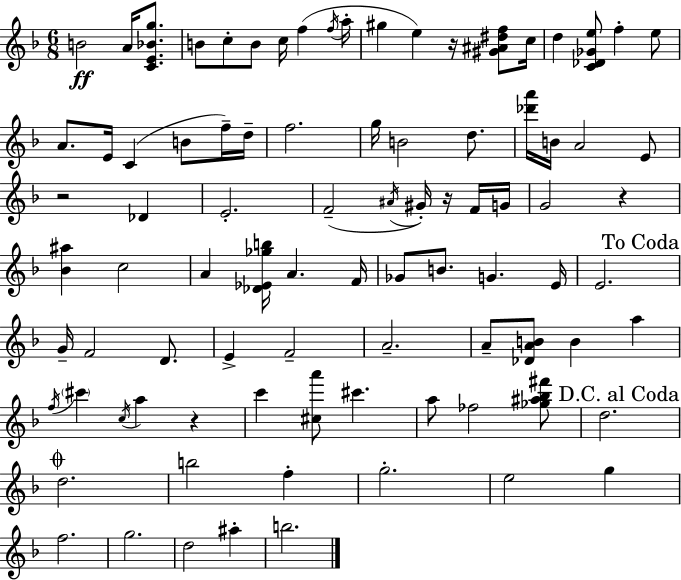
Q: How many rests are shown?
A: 5